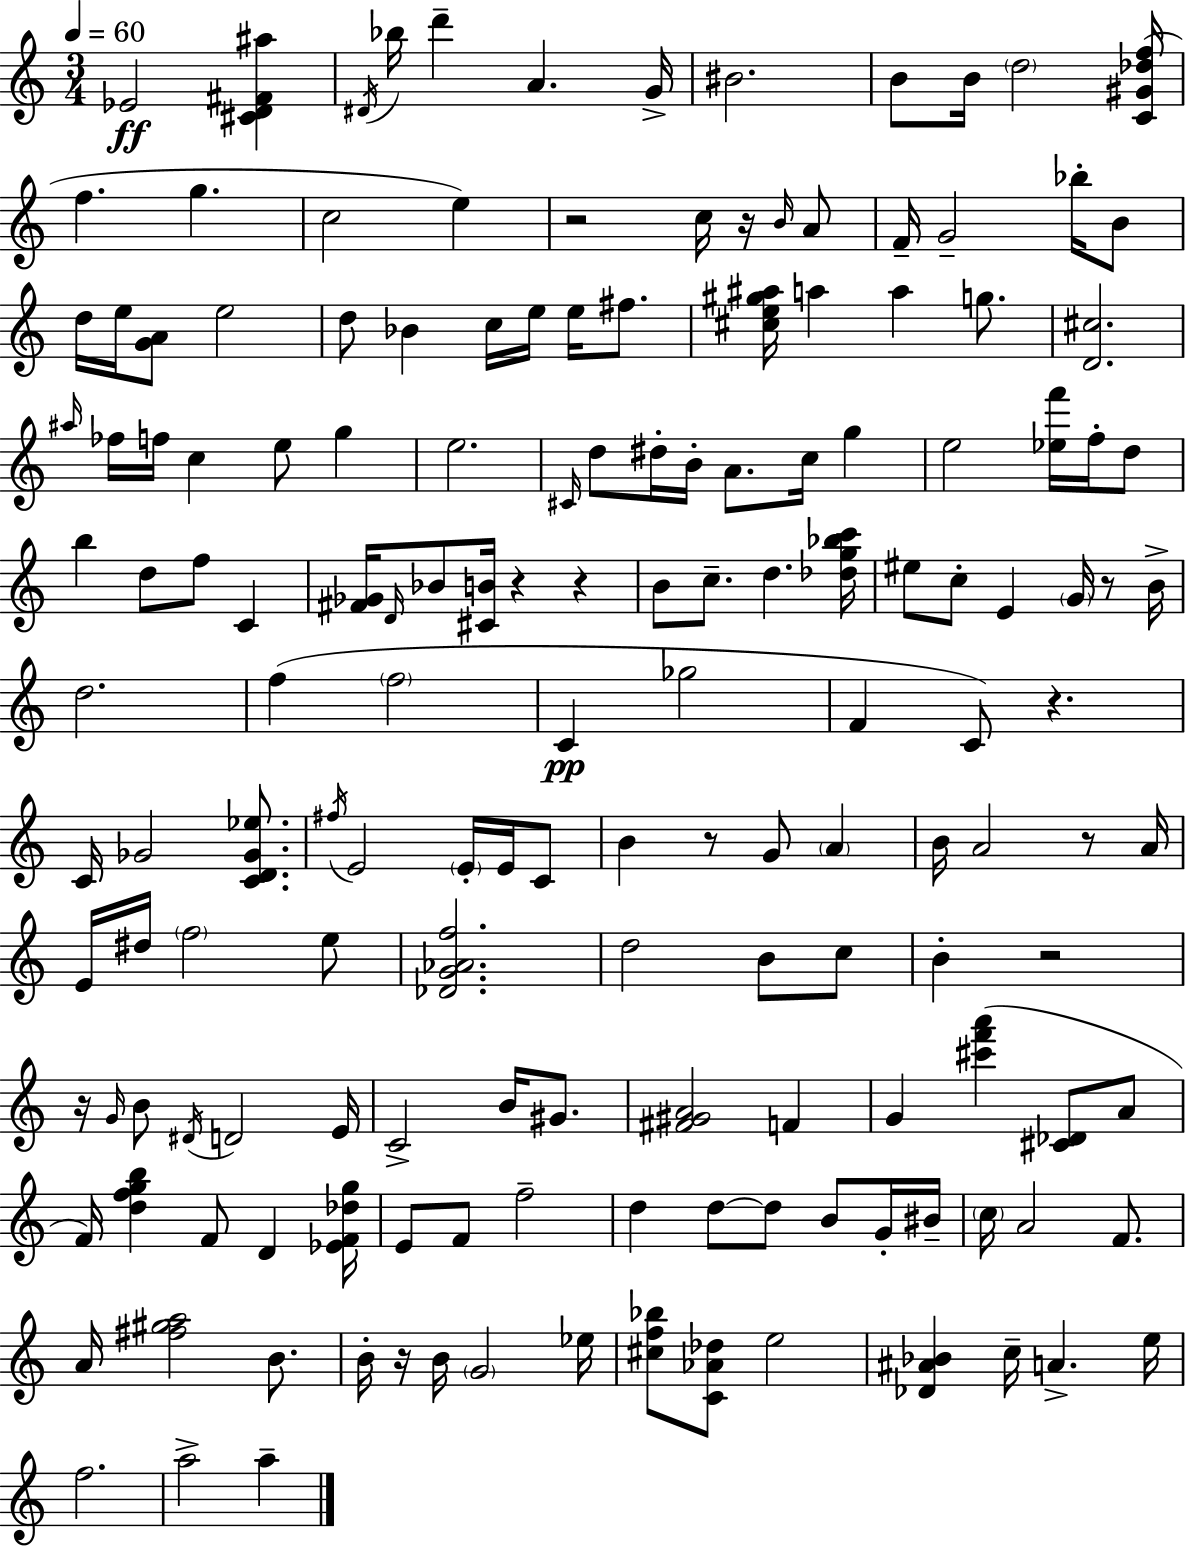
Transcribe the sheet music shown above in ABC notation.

X:1
T:
M:3/4
L:1/8
Q:1/4=60
K:C
!ff!_E4 [^CD^F^a]2 | {/^D/2} _b/2 !tenuto!=d'2 A3 !accent!G/2 | ^B6 | B B/2 d4 ([C^G_df]/2 |
f3 g3 | c4 e2) | z4 c/2 z/2 {B/2} A | !tenuto!F/2 !tenuto!G4 ._b/2 =B |
d/2 e/2 [GA] e4 | d _B2 c/2 e/2 e/2 ^f3/2 | [^ce^g^a]/2 =a2 =a2 =g3/2 | [D^c]6 |
{^a/2} _f/2 =f/2 c2 e g2 | e6 | {^C/2} d .^d/2 .B/2 A3/2 =c/2 g2 | e4 [_ef']/2 .f/2 d |
b2 d f C2 | [^F_G]/2 {D/2} _B [^C=B]/2 z2 z2 | B !tenuto!c3/2 d3 [_dg_bc']/2 | ^e .c =E2 G/2 z !accent!B/2 |
d6 | (f2 f4 | !pp!C2 _g4 | F2 C) z3 |
C/2 _G4 [CD_G_e]3/2 | {/^f/2} E4 .E/2 E/2 C | B2 z G A2 | B/2 A4 z A/2 |
E/2 ^d/2 f4 e | [_DG_Af]6 | d4 B c | .B2 z4 |
z/2 {G/2} B {/^D/2} =D4 E/2 | !accent!C4 B/2 ^G3/2 | [^F^GA]4 =F2 | G2 ([^c'f'a']2 [^C_D] A |
F/2) [dfgb]2 F D2 [_EF_dg]/2 | E F !tenuto!f4 | d2 d- d B .G/2 !tenuto!^B/2 | c/2 A4 F3/2 |
A/2 [^f^ga]4 B3/2 | .B/2 z/2 B/2 G4 _e/2 | [^cf_b] [=C_A_d] e4 | [_D^A_B]2 !tenuto!c/2 !accent!=A3 e/2 |
f6 | !accent!a4 !tenuto!a2 |]